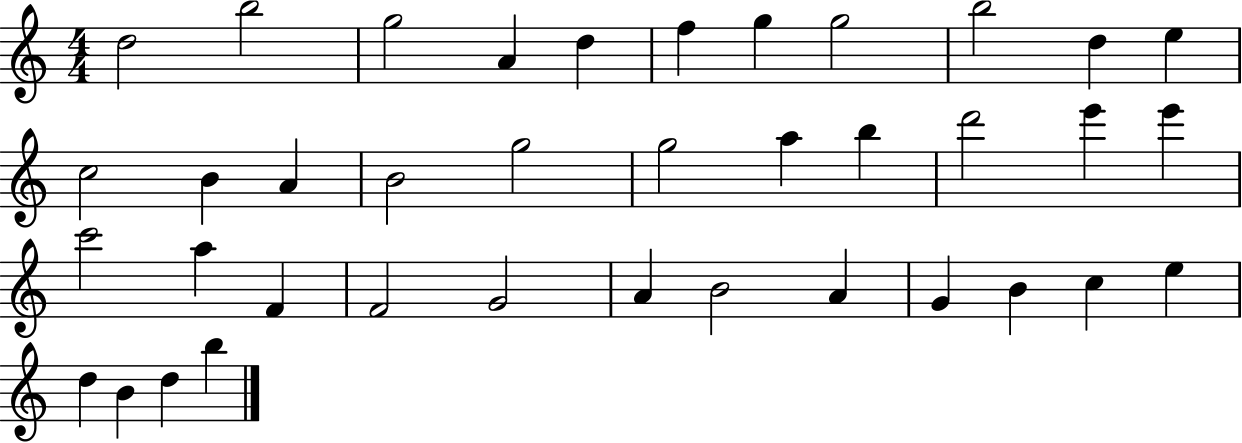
D5/h B5/h G5/h A4/q D5/q F5/q G5/q G5/h B5/h D5/q E5/q C5/h B4/q A4/q B4/h G5/h G5/h A5/q B5/q D6/h E6/q E6/q C6/h A5/q F4/q F4/h G4/h A4/q B4/h A4/q G4/q B4/q C5/q E5/q D5/q B4/q D5/q B5/q